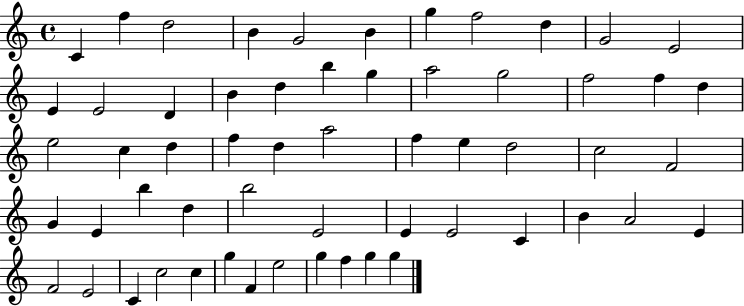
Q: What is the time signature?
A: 4/4